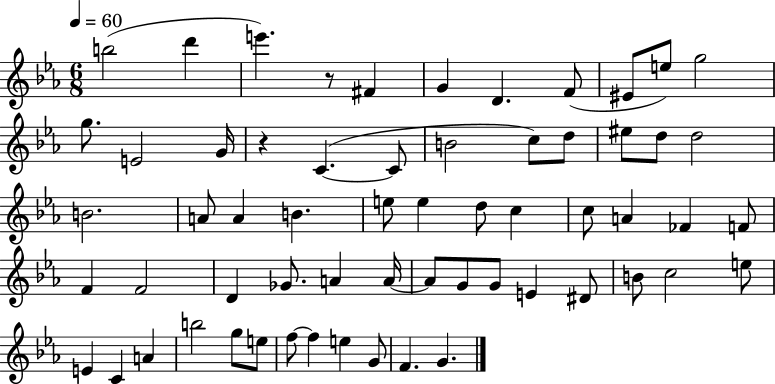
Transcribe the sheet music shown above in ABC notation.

X:1
T:
M:6/8
L:1/8
Q:1/4=60
K:Eb
(=b4 d'2 | =e'3) z ^F2 | G2 D3 (F | ^E =e) g4 |
g3/2 =E4 G/2 | z2 (C3- C | =B4 c) d | ^e d d4 |
=B6 | =A =A2 =B3 | =e =e2 d c2 | c =A2 _F2 =F |
F2 F4 | D2 _G3/2 =A2 =A/2- | =A G G =E2 ^D | =B c4 =e |
=E2 C2 =A2 | =b4 g =e | f- f2 =e2 G | F3 G3 |]